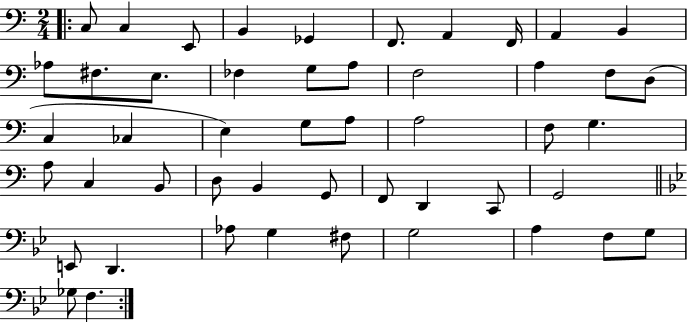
X:1
T:
M:2/4
L:1/8
K:C clef=bass
|: C, C,2 E,, | B,,2 _G,,2 | F,,3/2 A,,2 F,,/2 | A,,2 B,,2 |
_A, ^F,3/2 E,3/2 | _F,2 G, A, | F,4 | A,2 F, (D, |
C,2 _C,2 | E,2) G, A, | A,4 | F, G,3 |
A, C,2 B,, | D, B,,2 G,, | F,, D,,2 C,, | G,,4 ||
K:Gm clef=bass
=E,, D,,3 | _A, G,2 ^F, | G,4 | A,2 F, G, |
_G, F,3 :|